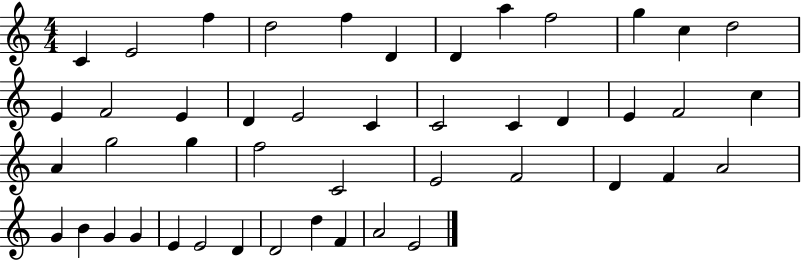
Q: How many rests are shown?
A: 0